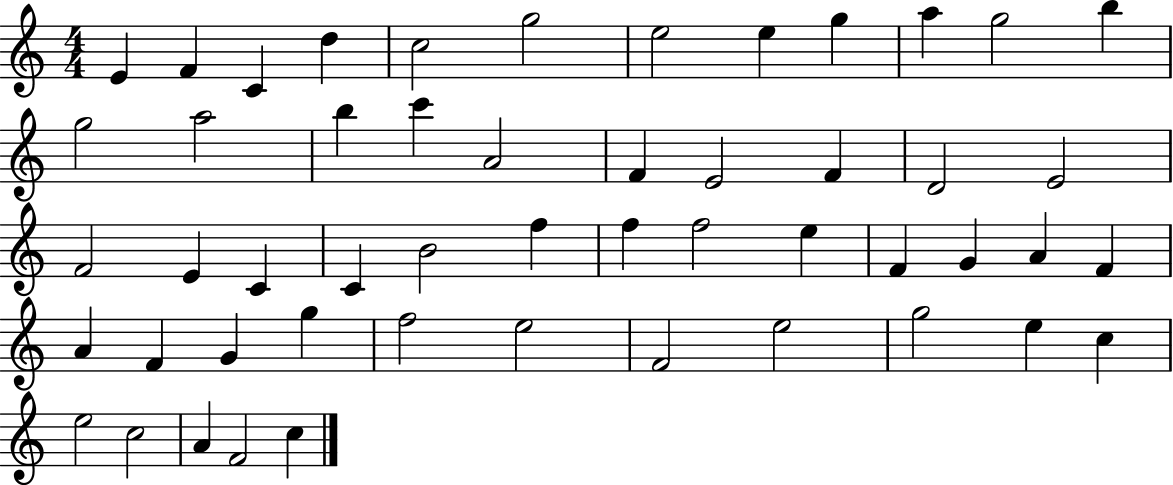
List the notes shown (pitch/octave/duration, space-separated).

E4/q F4/q C4/q D5/q C5/h G5/h E5/h E5/q G5/q A5/q G5/h B5/q G5/h A5/h B5/q C6/q A4/h F4/q E4/h F4/q D4/h E4/h F4/h E4/q C4/q C4/q B4/h F5/q F5/q F5/h E5/q F4/q G4/q A4/q F4/q A4/q F4/q G4/q G5/q F5/h E5/h F4/h E5/h G5/h E5/q C5/q E5/h C5/h A4/q F4/h C5/q